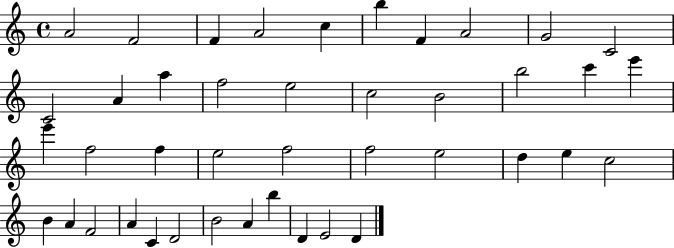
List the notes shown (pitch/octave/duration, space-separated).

A4/h F4/h F4/q A4/h C5/q B5/q F4/q A4/h G4/h C4/h C4/h A4/q A5/q F5/h E5/h C5/h B4/h B5/h C6/q E6/q E6/q F5/h F5/q E5/h F5/h F5/h E5/h D5/q E5/q C5/h B4/q A4/q F4/h A4/q C4/q D4/h B4/h A4/q B5/q D4/q E4/h D4/q